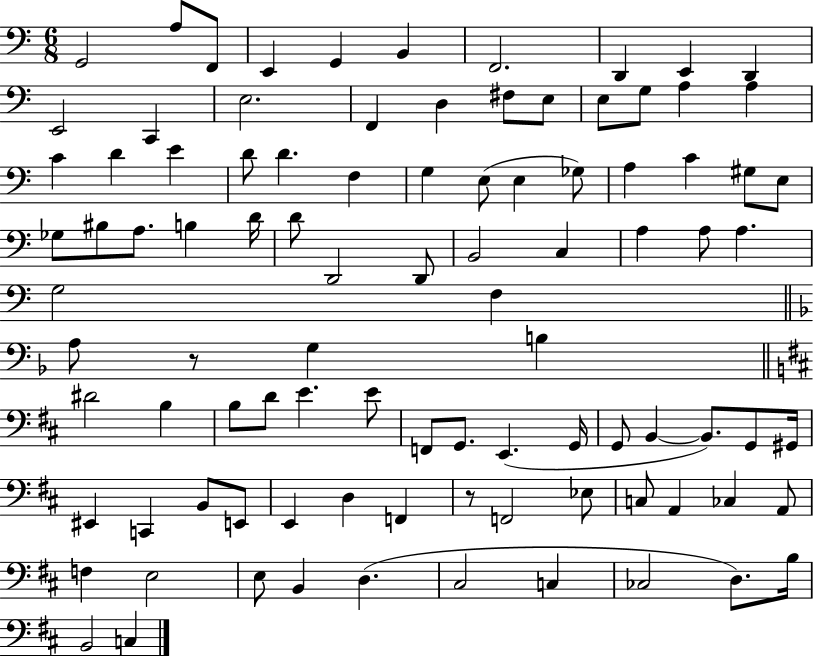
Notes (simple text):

G2/h A3/e F2/e E2/q G2/q B2/q F2/h. D2/q E2/q D2/q E2/h C2/q E3/h. F2/q D3/q F#3/e E3/e E3/e G3/e A3/q A3/q C4/q D4/q E4/q D4/e D4/q. F3/q G3/q E3/e E3/q Gb3/e A3/q C4/q G#3/e E3/e Gb3/e B#3/e A3/e. B3/q D4/s D4/e D2/h D2/e B2/h C3/q A3/q A3/e A3/q. G3/h F3/q A3/e R/e G3/q B3/q D#4/h B3/q B3/e D4/e E4/q. E4/e F2/e G2/e. E2/q. G2/s G2/e B2/q B2/e. G2/e G#2/s E#2/q C2/q B2/e E2/e E2/q D3/q F2/q R/e F2/h Eb3/e C3/e A2/q Cb3/q A2/e F3/q E3/h E3/e B2/q D3/q. C#3/h C3/q Cb3/h D3/e. B3/s B2/h C3/q